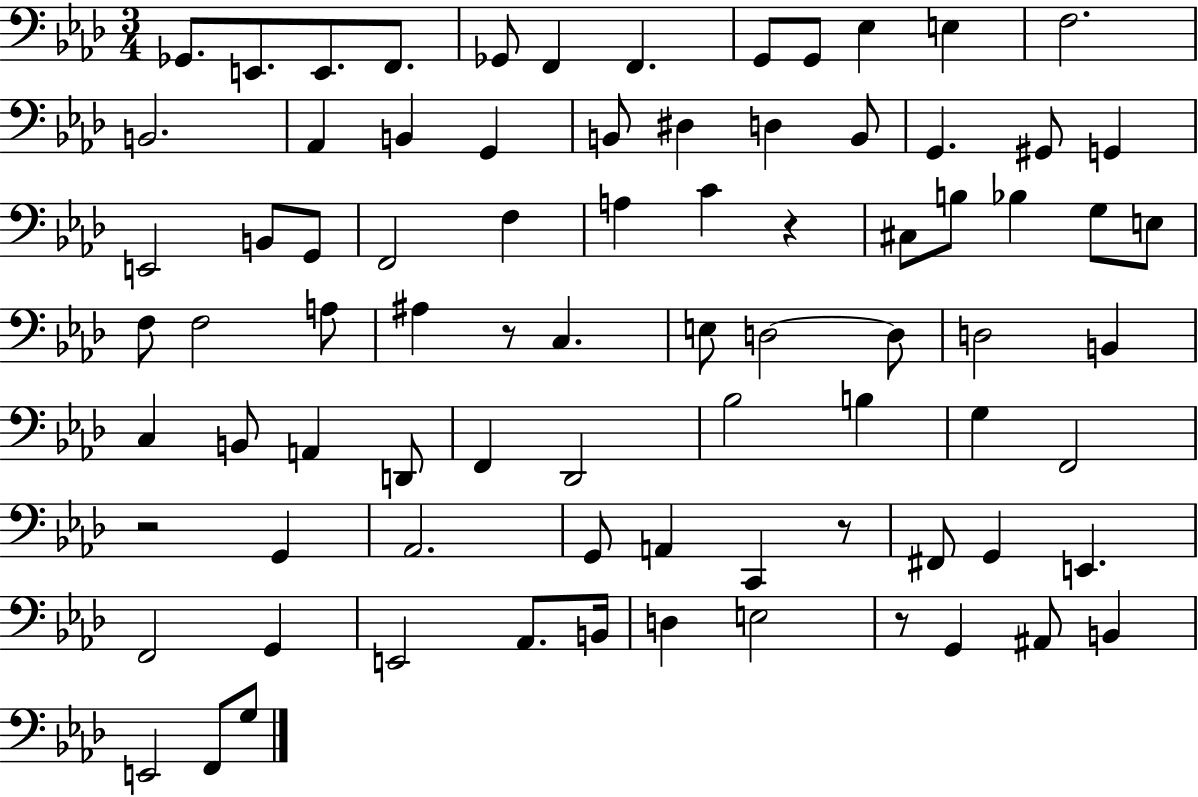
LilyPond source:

{
  \clef bass
  \numericTimeSignature
  \time 3/4
  \key aes \major
  ges,8. e,8. e,8. f,8. | ges,8 f,4 f,4. | g,8 g,8 ees4 e4 | f2. | \break b,2. | aes,4 b,4 g,4 | b,8 dis4 d4 b,8 | g,4. gis,8 g,4 | \break e,2 b,8 g,8 | f,2 f4 | a4 c'4 r4 | cis8 b8 bes4 g8 e8 | \break f8 f2 a8 | ais4 r8 c4. | e8 d2~ d8 | d2 b,4 | \break c4 b,8 a,4 d,8 | f,4 des,2 | bes2 b4 | g4 f,2 | \break r2 g,4 | aes,2. | g,8 a,4 c,4 r8 | fis,8 g,4 e,4. | \break f,2 g,4 | e,2 aes,8. b,16 | d4 e2 | r8 g,4 ais,8 b,4 | \break e,2 f,8 g8 | \bar "|."
}